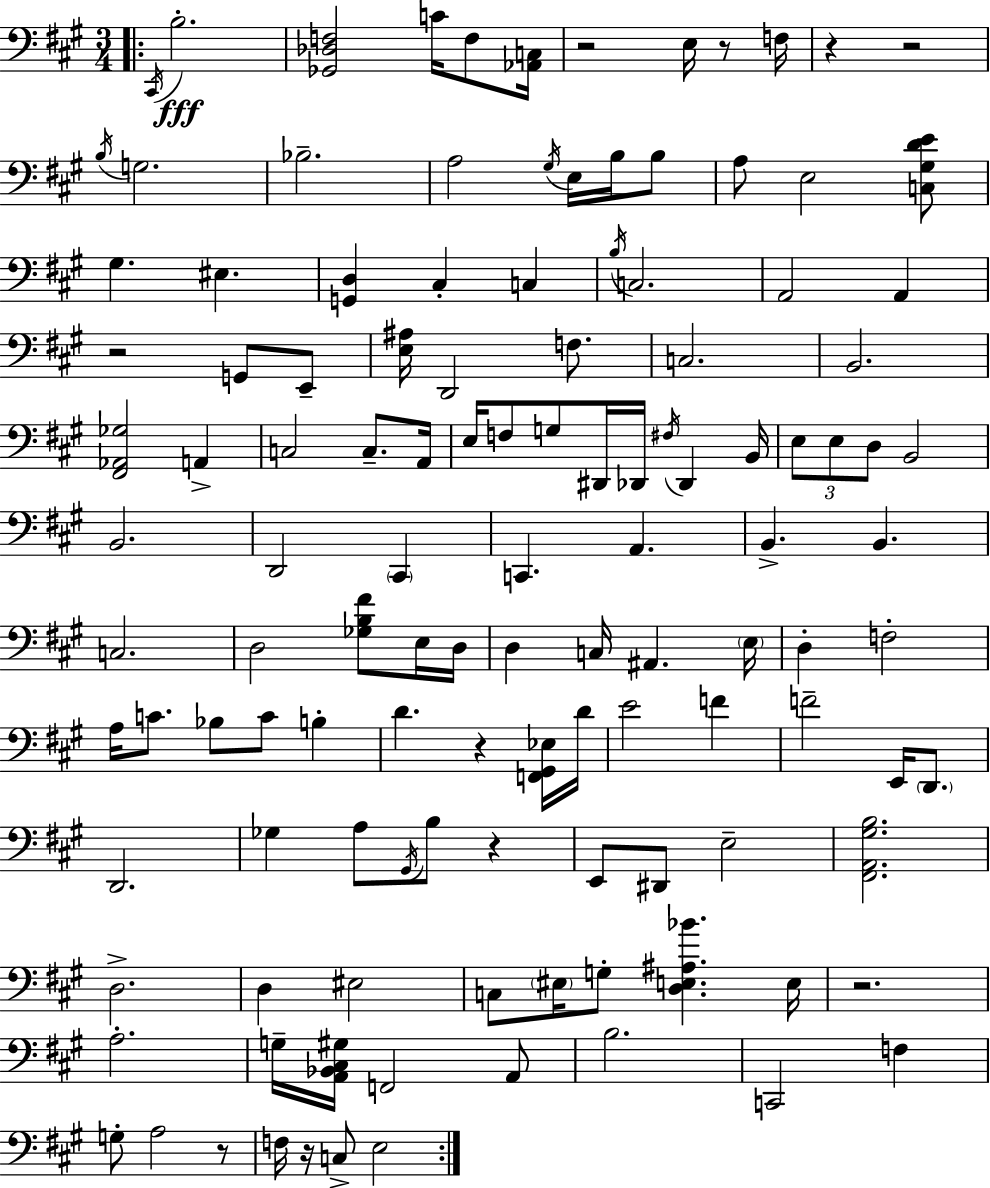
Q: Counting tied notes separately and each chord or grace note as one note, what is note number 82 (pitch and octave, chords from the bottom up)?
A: E2